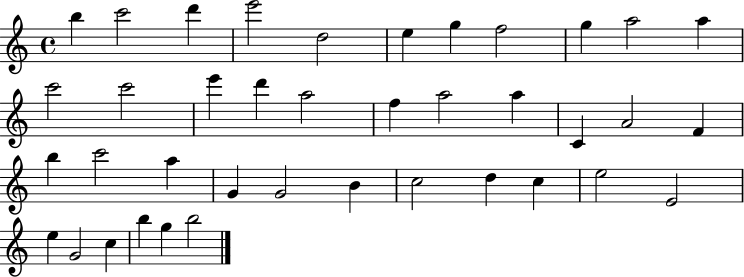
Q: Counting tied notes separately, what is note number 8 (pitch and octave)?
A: F5